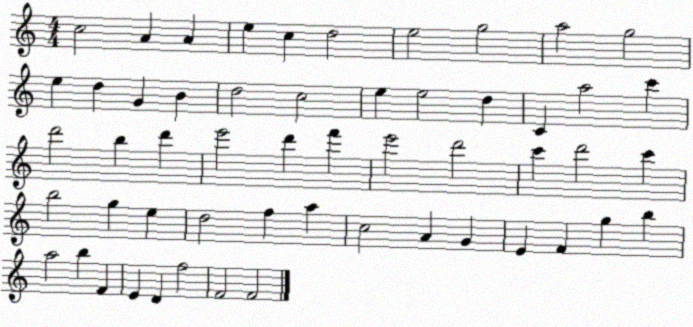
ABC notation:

X:1
T:
M:4/4
L:1/8
K:C
c4 A2 A2 | e2 c2 d4 | e4 g4 | a4 g4 |
e2 d2 G2 B2 | d4 c4 | e2 e4 d2 | C2 a4 c'2 |
d'4 b2 d'2 | e'4 d'2 f'2 | e'4 d'4 | c'2 d'4 c'2 |
b4 g2 e2 | d4 f2 a2 | c4 A2 G2 | E2 F2 g2 b2 |
a4 b2 F2 | E2 D2 f4 | F4 F4 |]